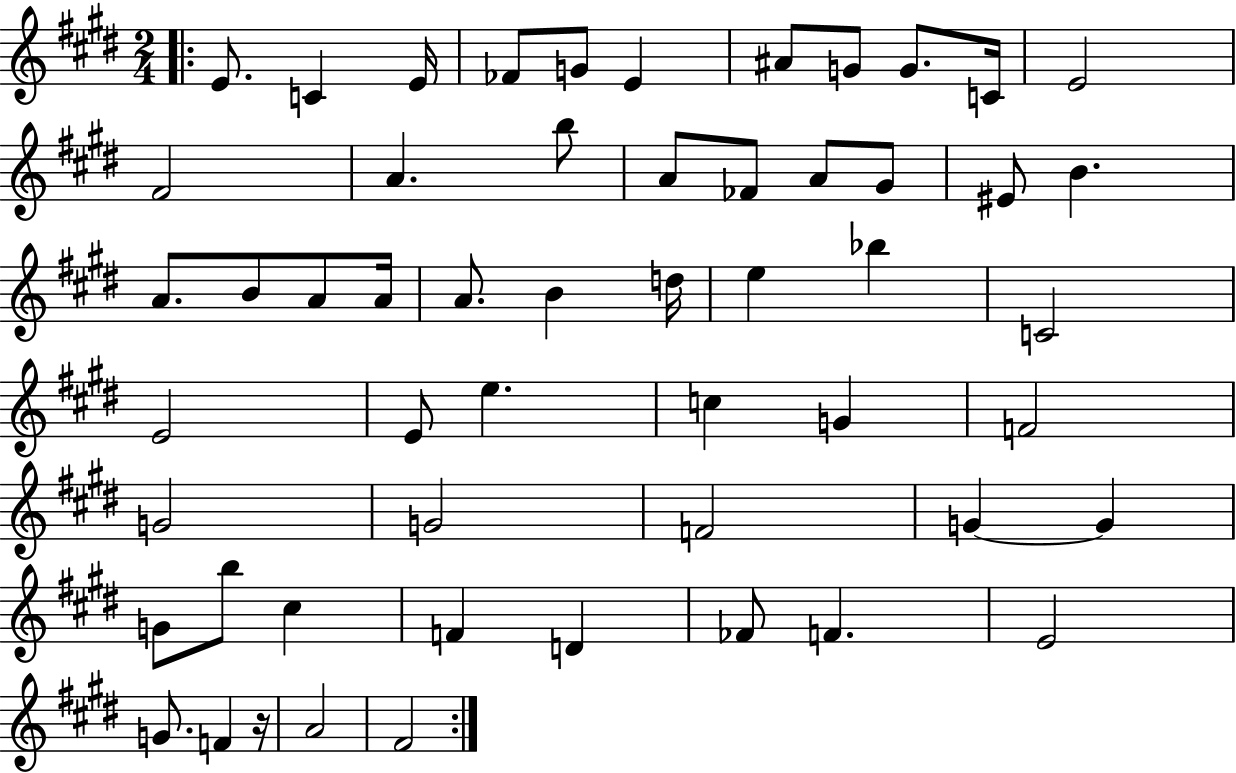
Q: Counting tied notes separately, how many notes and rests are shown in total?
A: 54